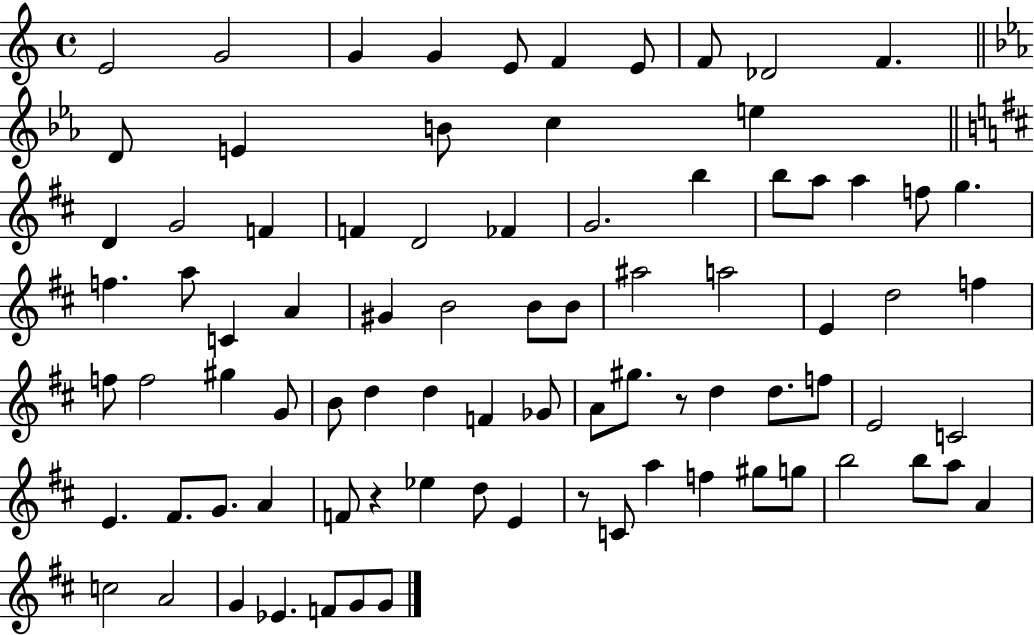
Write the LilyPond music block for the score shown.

{
  \clef treble
  \time 4/4
  \defaultTimeSignature
  \key c \major
  e'2 g'2 | g'4 g'4 e'8 f'4 e'8 | f'8 des'2 f'4. | \bar "||" \break \key ees \major d'8 e'4 b'8 c''4 e''4 | \bar "||" \break \key b \minor d'4 g'2 f'4 | f'4 d'2 fes'4 | g'2. b''4 | b''8 a''8 a''4 f''8 g''4. | \break f''4. a''8 c'4 a'4 | gis'4 b'2 b'8 b'8 | ais''2 a''2 | e'4 d''2 f''4 | \break f''8 f''2 gis''4 g'8 | b'8 d''4 d''4 f'4 ges'8 | a'8 gis''8. r8 d''4 d''8. f''8 | e'2 c'2 | \break e'4. fis'8. g'8. a'4 | f'8 r4 ees''4 d''8 e'4 | r8 c'8 a''4 f''4 gis''8 g''8 | b''2 b''8 a''8 a'4 | \break c''2 a'2 | g'4 ees'4. f'8 g'8 g'8 | \bar "|."
}